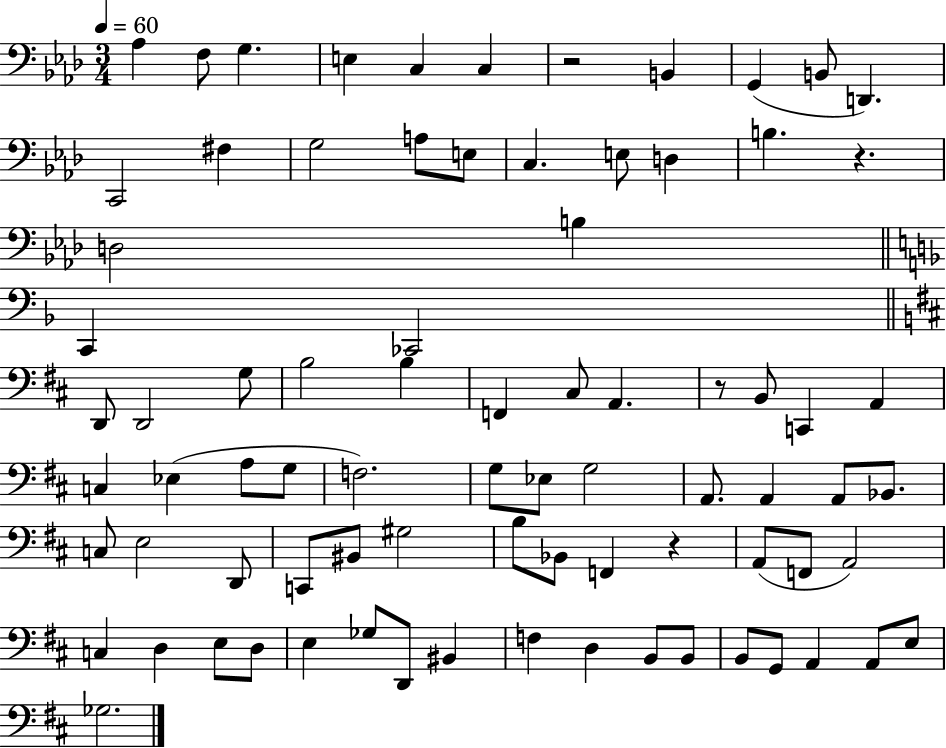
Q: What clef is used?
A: bass